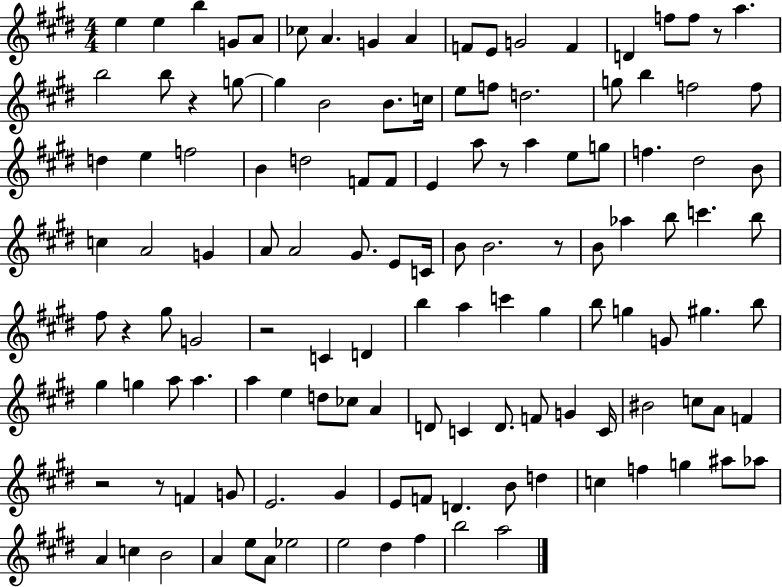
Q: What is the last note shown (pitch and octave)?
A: A5